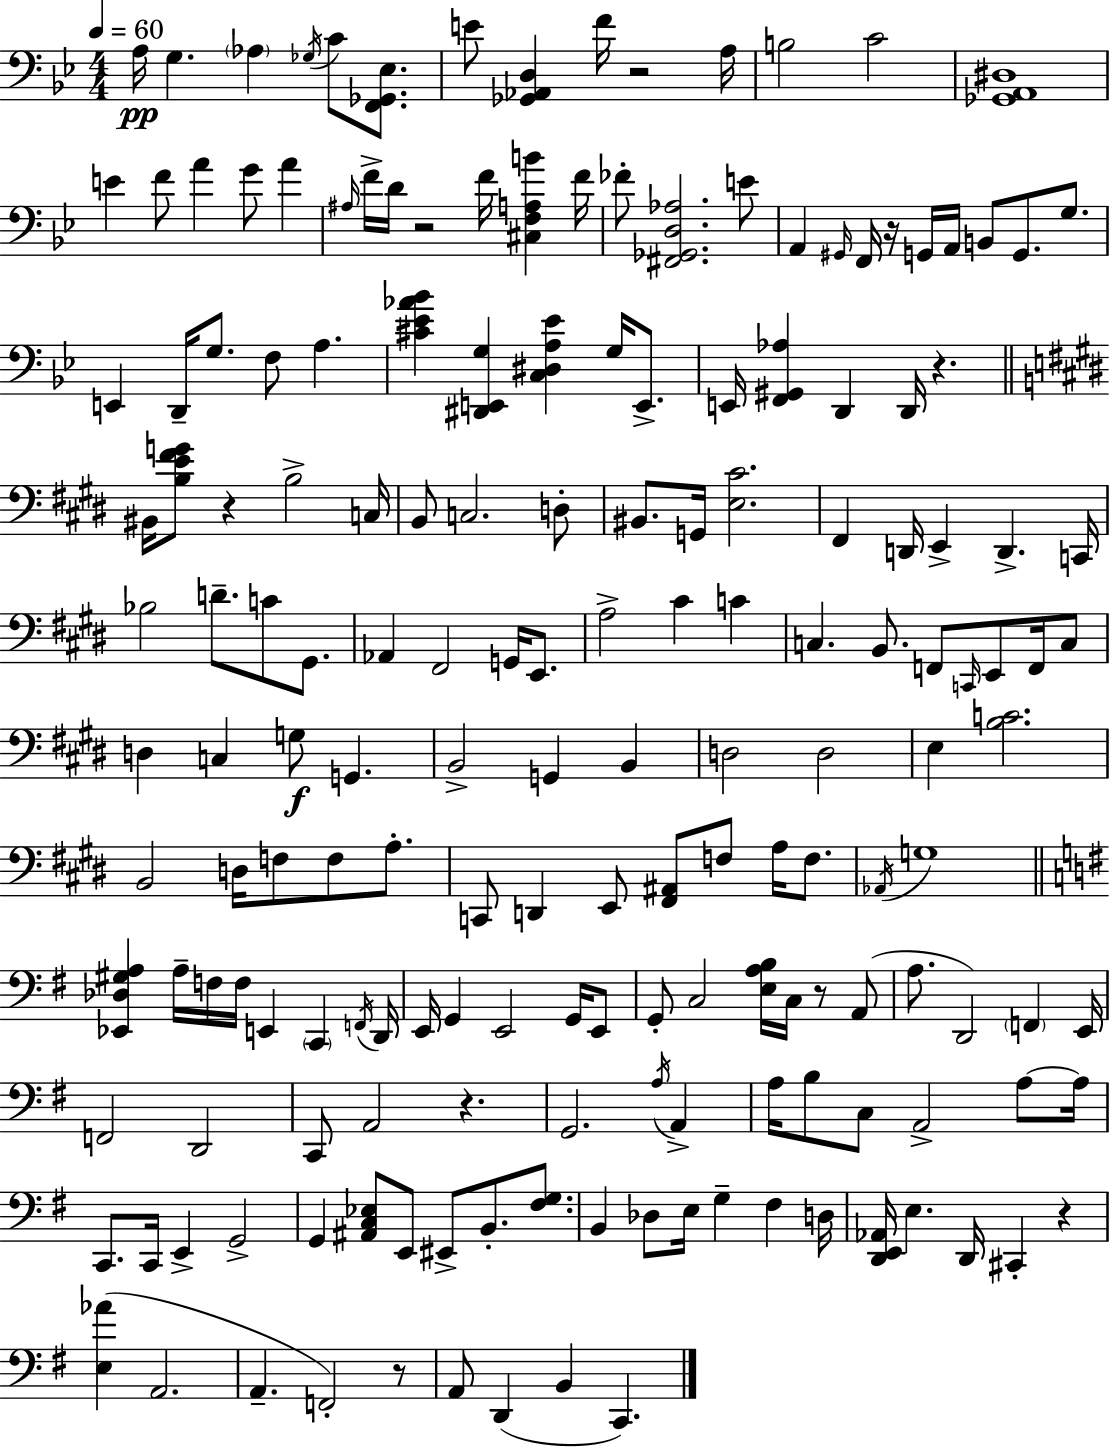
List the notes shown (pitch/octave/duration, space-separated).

A3/s G3/q. Ab3/q {Gb3/s} C4/e [F2,Gb2,Eb3]/e. E4/e [Gb2,Ab2,D3]/q F4/s R/h A3/s B3/h C4/h [Gb2,A2,D#3]/w E4/q F4/e A4/q G4/e A4/q {A#3/s} F4/s D4/s R/h F4/s [C#3,F3,A3,B4]/q F4/s Fb4/e [F#2,Gb2,D3,Ab3]/h. E4/e A2/q {G#2/s} F2/s R/s G2/s A2/s B2/e G2/e. G3/e. E2/q D2/s G3/e. F3/e A3/q. [C#4,Eb4,Ab4,Bb4]/q [D#2,E2,G3]/q [C3,D#3,A3,Eb4]/q G3/s E2/e. E2/s [F2,G#2,Ab3]/q D2/q D2/s R/q. B#2/s [B3,E4,F#4,G4]/e R/q B3/h C3/s B2/e C3/h. D3/e B#2/e. G2/s [E3,C#4]/h. F#2/q D2/s E2/q D2/q. C2/s Bb3/h D4/e. C4/e G#2/e. Ab2/q F#2/h G2/s E2/e. A3/h C#4/q C4/q C3/q. B2/e. F2/e {C2/s} E2/e F2/s C3/e D3/q C3/q G3/e G2/q. B2/h G2/q B2/q D3/h D3/h E3/q [B3,C4]/h. B2/h D3/s F3/e F3/e A3/e. C2/e D2/q E2/e [F#2,A#2]/e F3/e A3/s F3/e. {Ab2/s} G3/w [Eb2,Db3,G#3,A3]/q A3/s F3/s F3/s E2/q C2/q {F2/s} D2/s E2/s G2/q E2/h G2/s E2/e G2/e C3/h [E3,A3,B3]/s C3/s R/e A2/e A3/e. D2/h F2/q E2/s F2/h D2/h C2/e A2/h R/q. G2/h. {A3/s} A2/q A3/s B3/e C3/e A2/h A3/e A3/s C2/e. C2/s E2/q G2/h G2/q [A#2,C3,Eb3]/e E2/e E#2/e B2/e. [F#3,G3]/e. B2/q Db3/e E3/s G3/q F#3/q D3/s [D2,E2,Ab2]/s E3/q. D2/s C#2/q R/q [E3,Ab4]/q A2/h. A2/q. F2/h R/e A2/e D2/q B2/q C2/q.